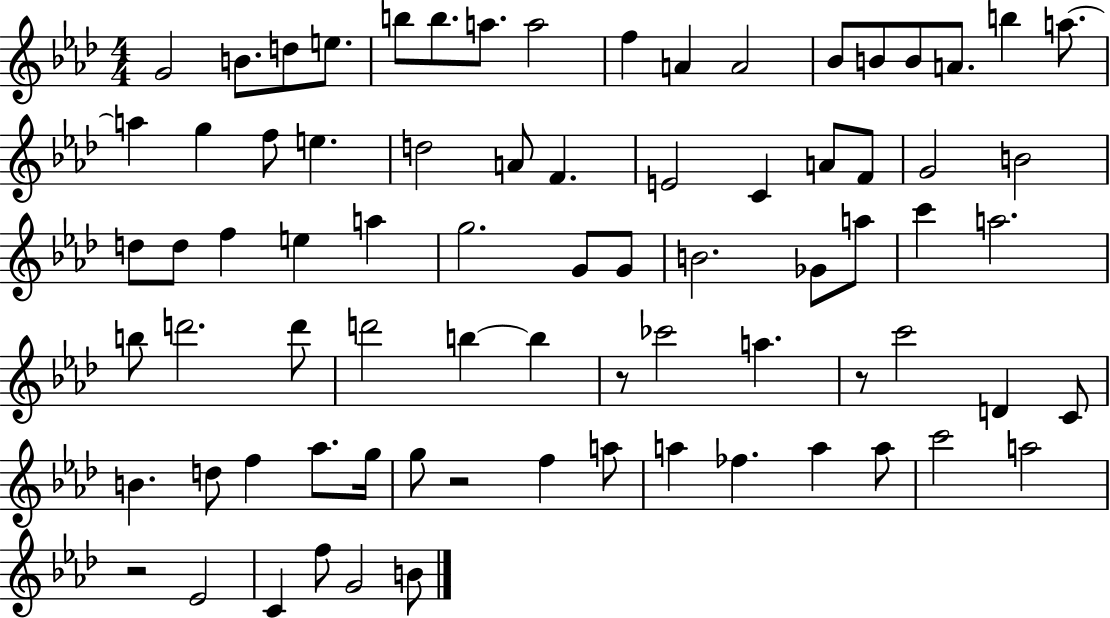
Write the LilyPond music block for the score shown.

{
  \clef treble
  \numericTimeSignature
  \time 4/4
  \key aes \major
  g'2 b'8. d''8 e''8. | b''8 b''8. a''8. a''2 | f''4 a'4 a'2 | bes'8 b'8 b'8 a'8. b''4 a''8.~ | \break a''4 g''4 f''8 e''4. | d''2 a'8 f'4. | e'2 c'4 a'8 f'8 | g'2 b'2 | \break d''8 d''8 f''4 e''4 a''4 | g''2. g'8 g'8 | b'2. ges'8 a''8 | c'''4 a''2. | \break b''8 d'''2. d'''8 | d'''2 b''4~ b''4 | r8 ces'''2 a''4. | r8 c'''2 d'4 c'8 | \break b'4. d''8 f''4 aes''8. g''16 | g''8 r2 f''4 a''8 | a''4 fes''4. a''4 a''8 | c'''2 a''2 | \break r2 ees'2 | c'4 f''8 g'2 b'8 | \bar "|."
}